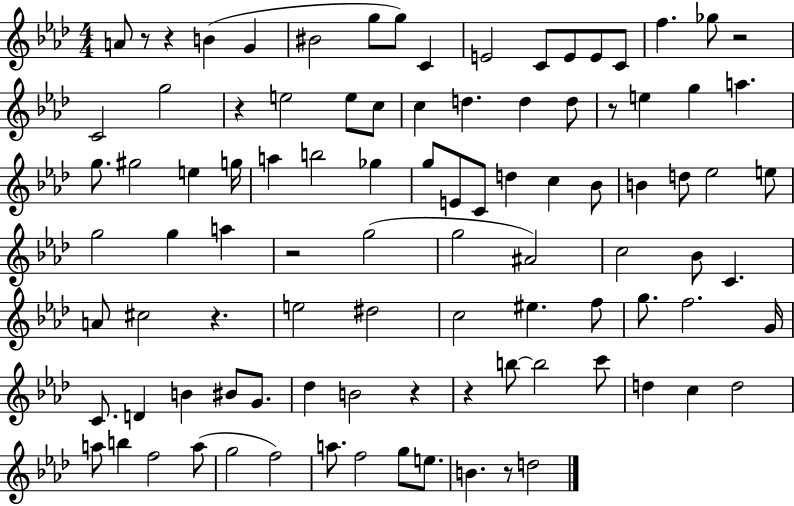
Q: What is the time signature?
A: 4/4